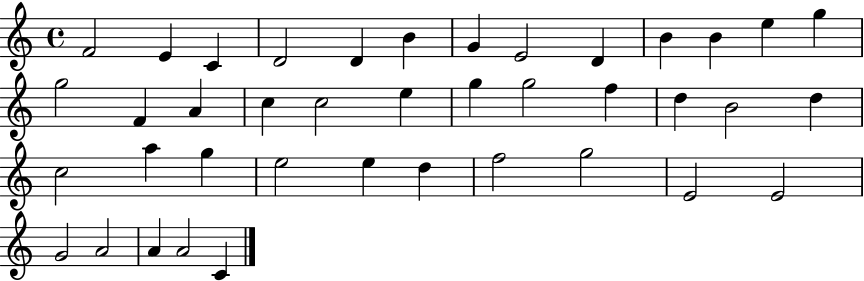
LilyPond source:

{
  \clef treble
  \time 4/4
  \defaultTimeSignature
  \key c \major
  f'2 e'4 c'4 | d'2 d'4 b'4 | g'4 e'2 d'4 | b'4 b'4 e''4 g''4 | \break g''2 f'4 a'4 | c''4 c''2 e''4 | g''4 g''2 f''4 | d''4 b'2 d''4 | \break c''2 a''4 g''4 | e''2 e''4 d''4 | f''2 g''2 | e'2 e'2 | \break g'2 a'2 | a'4 a'2 c'4 | \bar "|."
}